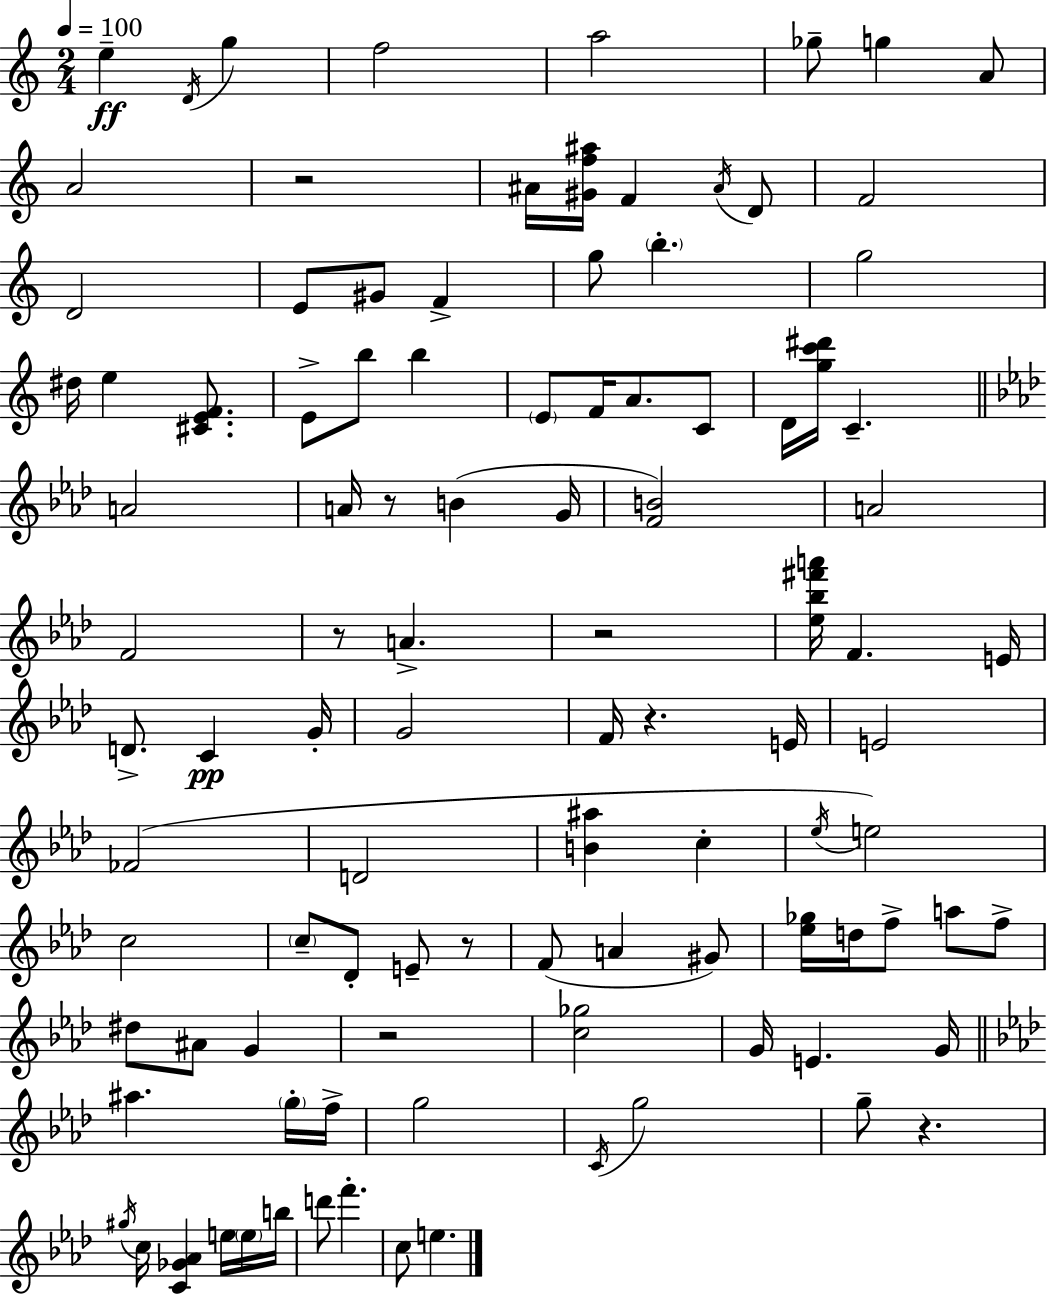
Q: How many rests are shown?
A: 8